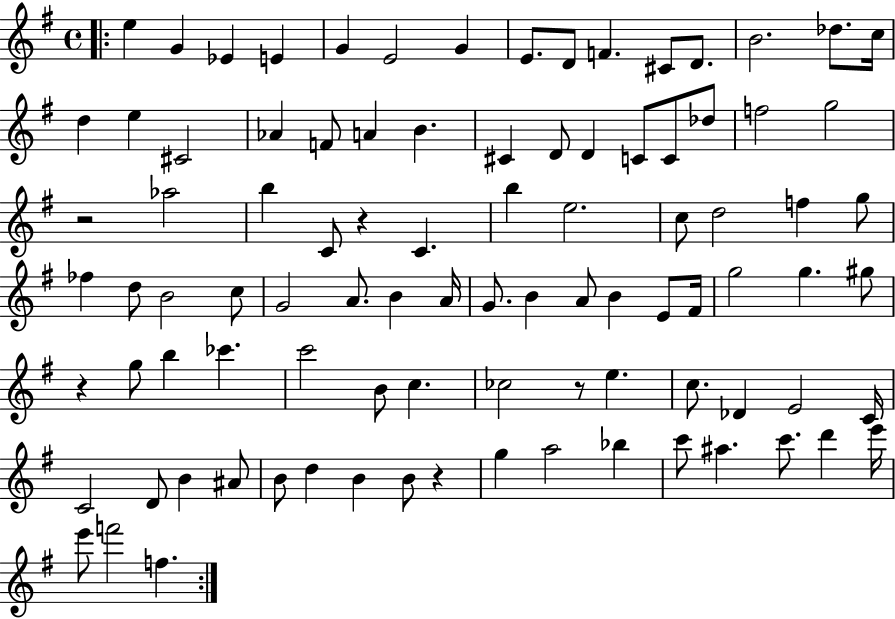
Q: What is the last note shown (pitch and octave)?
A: F5